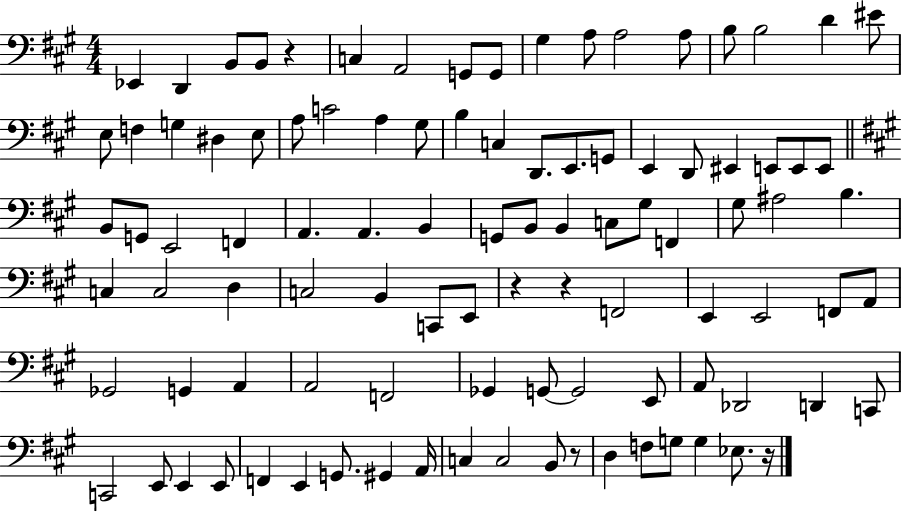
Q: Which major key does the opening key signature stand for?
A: A major